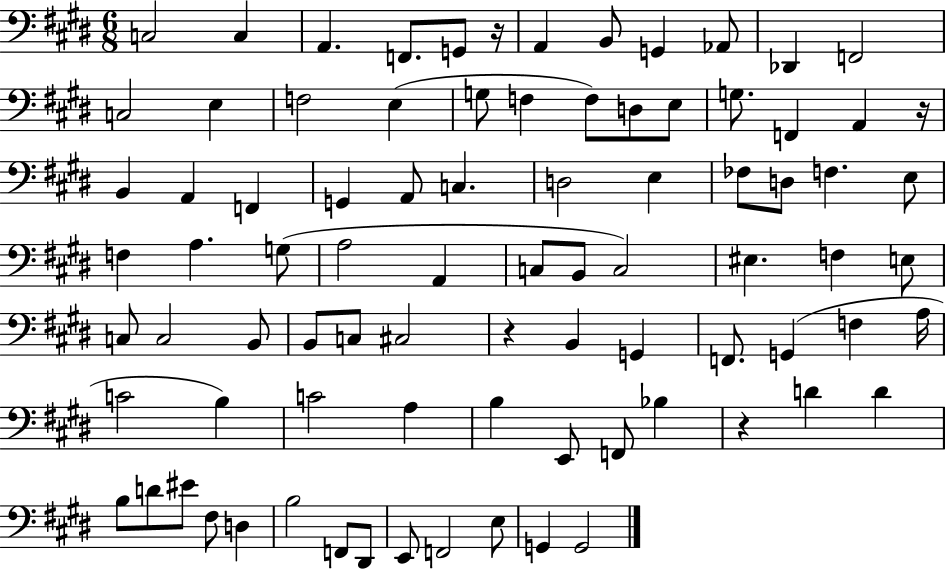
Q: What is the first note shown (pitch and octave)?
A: C3